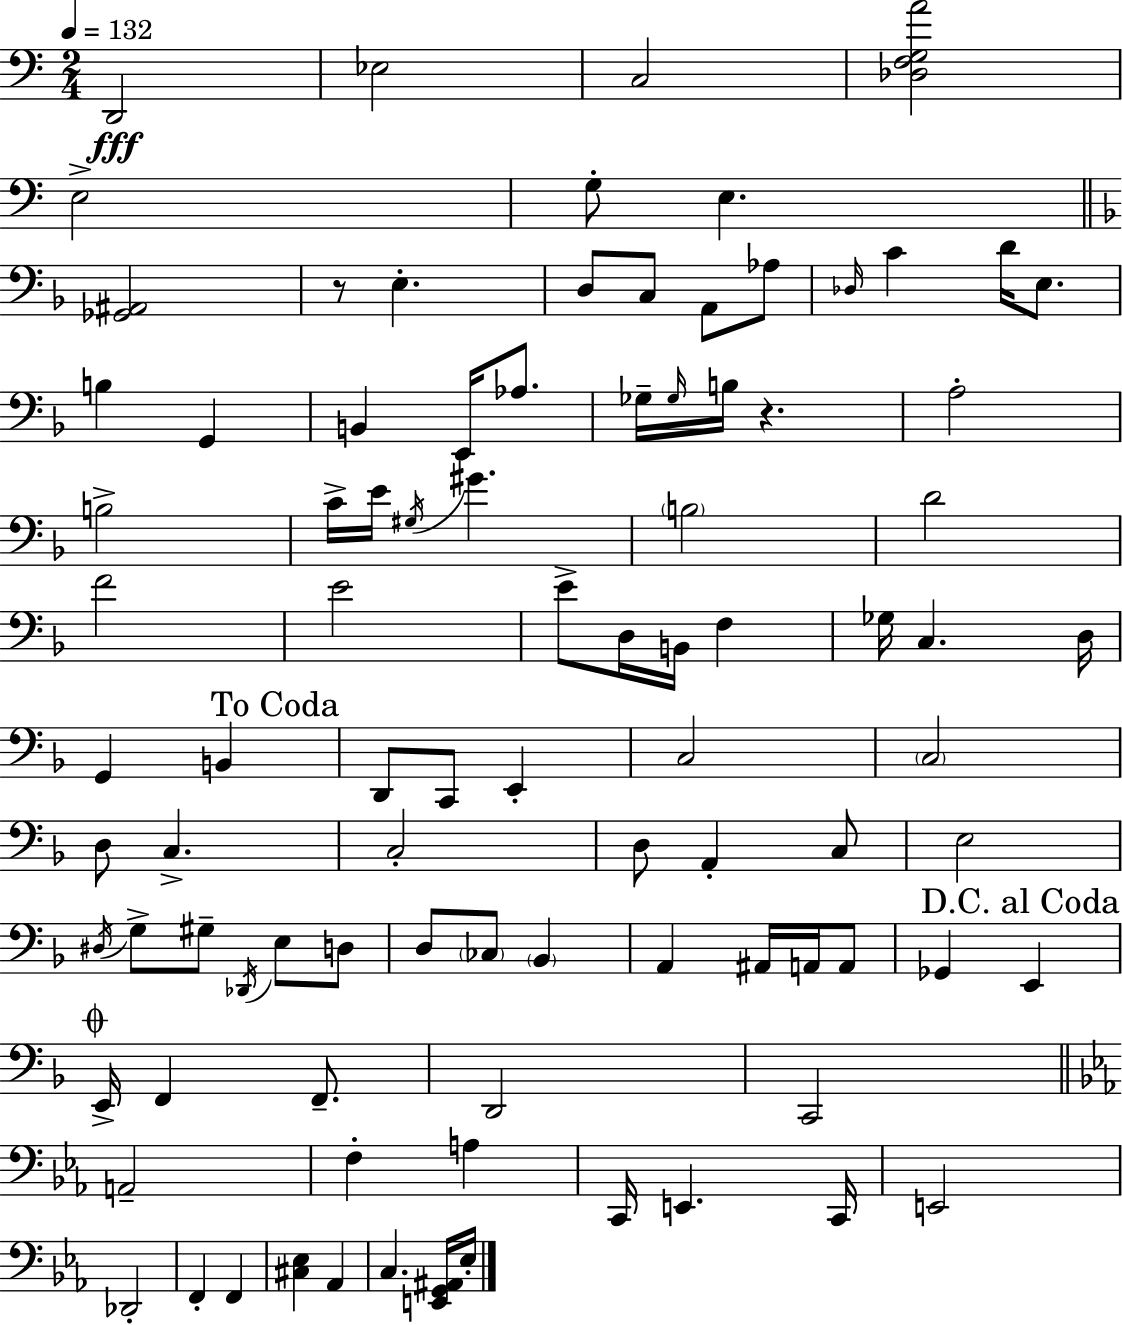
D2/h Eb3/h C3/h [Db3,F3,G3,A4]/h E3/h G3/e E3/q. [Gb2,A#2]/h R/e E3/q. D3/e C3/e A2/e Ab3/e {Db3/s} C4/q D4/s E3/e. B3/q G2/q B2/q E2/s Ab3/e. Gb3/s {Gb3/s} B3/s R/q. A3/h B3/h C4/s E4/s {G#3/s} G#4/q. B3/h D4/h F4/h E4/h E4/e D3/s B2/s F3/q Gb3/s C3/q. D3/s G2/q B2/q D2/e C2/e E2/q C3/h C3/h D3/e C3/q. C3/h D3/e A2/q C3/e E3/h {D#3/s} G3/e G#3/e {Db2/s} E3/e D3/e D3/e Cb3/e Bb2/q A2/q A#2/s A2/s A2/e Gb2/q E2/q E2/s F2/q F2/e. D2/h C2/h A2/h F3/q A3/q C2/s E2/q. C2/s E2/h Db2/h F2/q F2/q [C#3,Eb3]/q Ab2/q C3/q. [E2,G2,A#2]/s Eb3/s